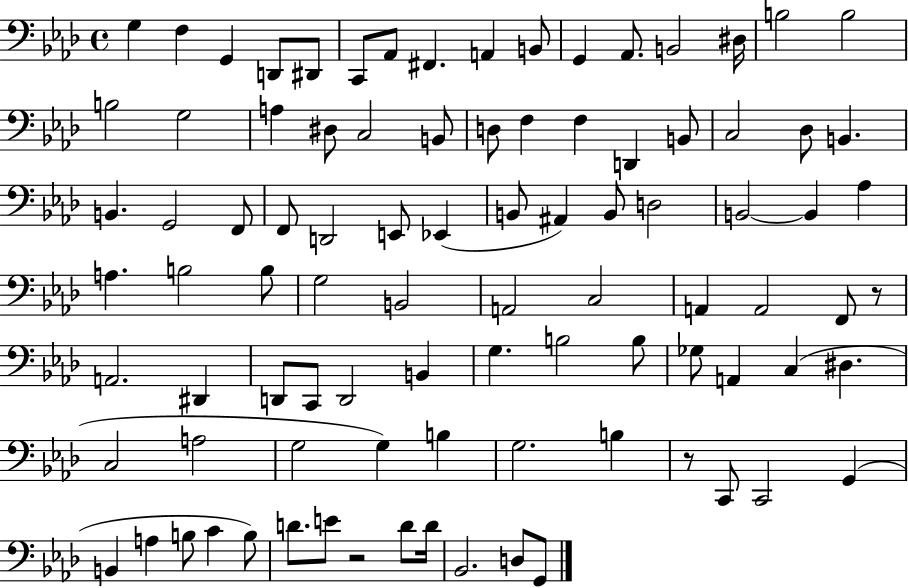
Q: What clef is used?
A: bass